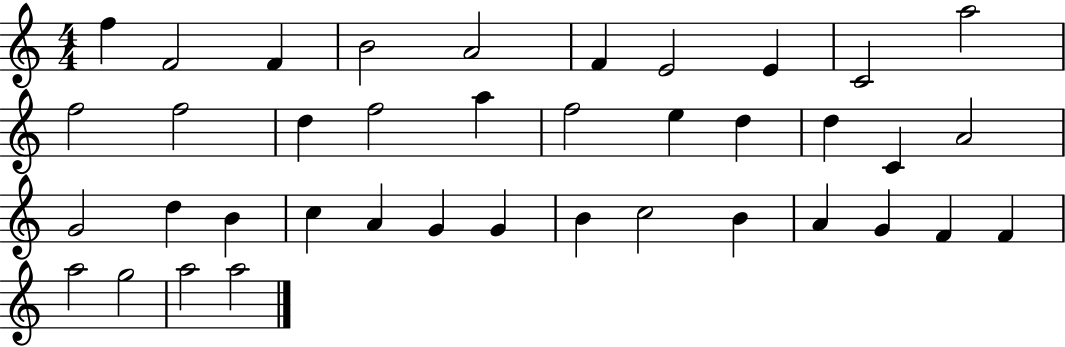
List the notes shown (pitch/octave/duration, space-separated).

F5/q F4/h F4/q B4/h A4/h F4/q E4/h E4/q C4/h A5/h F5/h F5/h D5/q F5/h A5/q F5/h E5/q D5/q D5/q C4/q A4/h G4/h D5/q B4/q C5/q A4/q G4/q G4/q B4/q C5/h B4/q A4/q G4/q F4/q F4/q A5/h G5/h A5/h A5/h